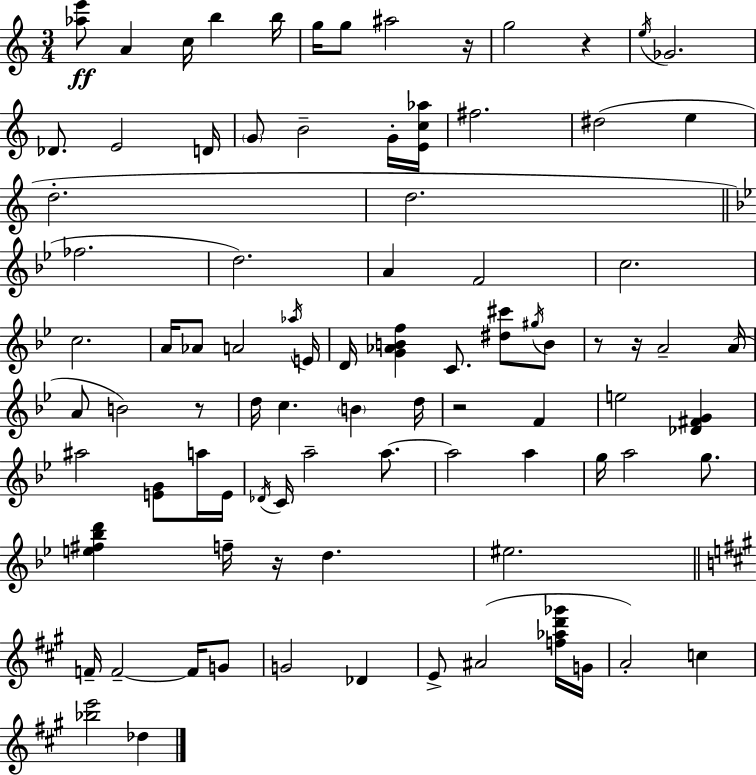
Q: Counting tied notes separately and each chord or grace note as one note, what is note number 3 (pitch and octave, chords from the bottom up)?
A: C5